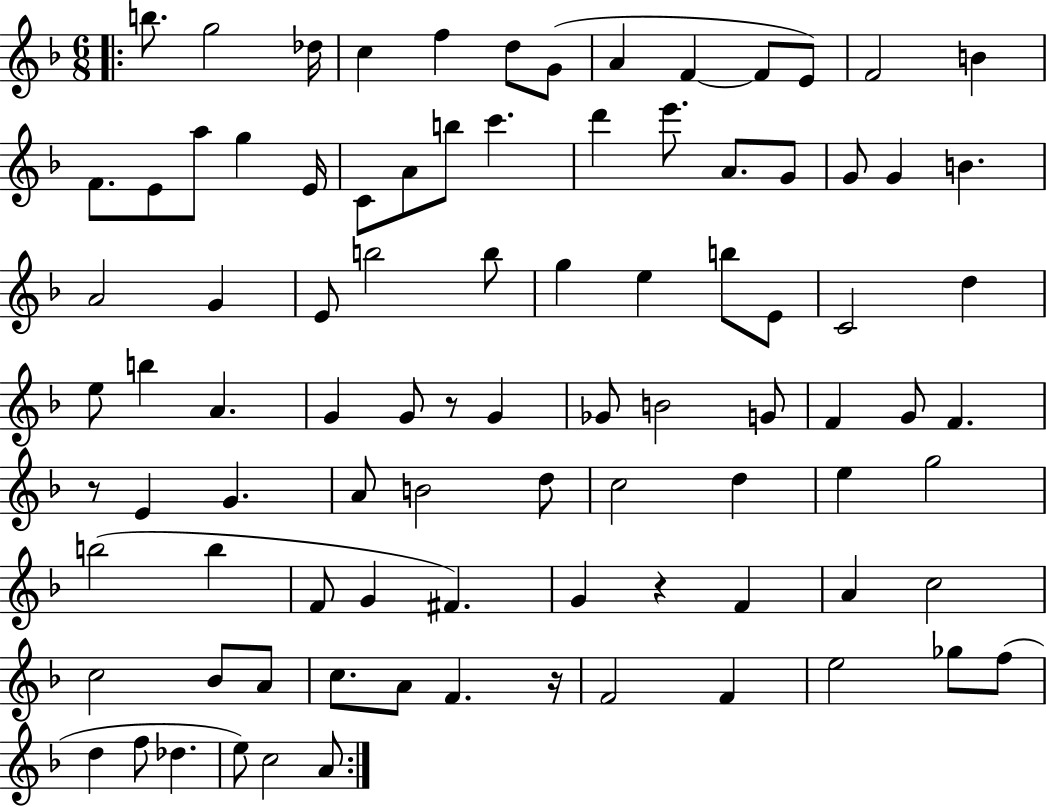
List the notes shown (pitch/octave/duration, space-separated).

B5/e. G5/h Db5/s C5/q F5/q D5/e G4/e A4/q F4/q F4/e E4/e F4/h B4/q F4/e. E4/e A5/e G5/q E4/s C4/e A4/e B5/e C6/q. D6/q E6/e. A4/e. G4/e G4/e G4/q B4/q. A4/h G4/q E4/e B5/h B5/e G5/q E5/q B5/e E4/e C4/h D5/q E5/e B5/q A4/q. G4/q G4/e R/e G4/q Gb4/e B4/h G4/e F4/q G4/e F4/q. R/e E4/q G4/q. A4/e B4/h D5/e C5/h D5/q E5/q G5/h B5/h B5/q F4/e G4/q F#4/q. G4/q R/q F4/q A4/q C5/h C5/h Bb4/e A4/e C5/e. A4/e F4/q. R/s F4/h F4/q E5/h Gb5/e F5/e D5/q F5/e Db5/q. E5/e C5/h A4/e